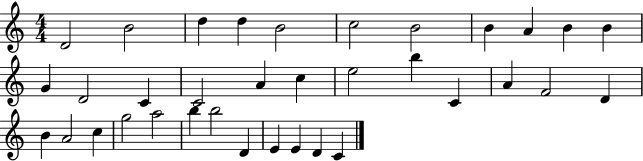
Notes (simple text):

D4/h B4/h D5/q D5/q B4/h C5/h B4/h B4/q A4/q B4/q B4/q G4/q D4/h C4/q C4/h A4/q C5/q E5/h B5/q C4/q A4/q F4/h D4/q B4/q A4/h C5/q G5/h A5/h B5/q B5/h D4/q E4/q E4/q D4/q C4/q